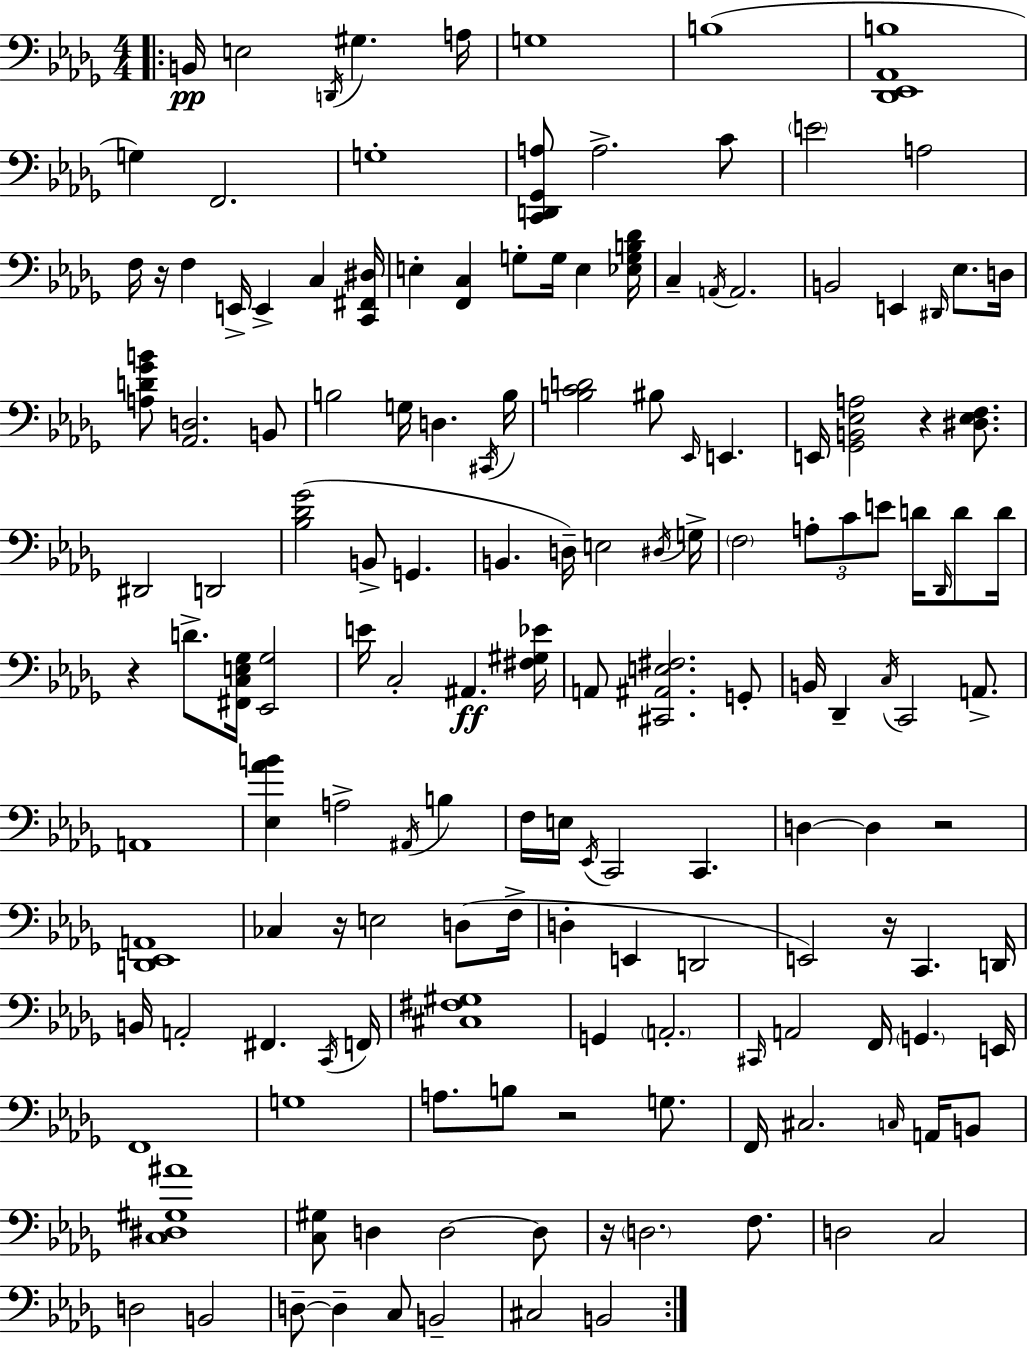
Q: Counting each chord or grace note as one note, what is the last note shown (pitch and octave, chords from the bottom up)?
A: B2